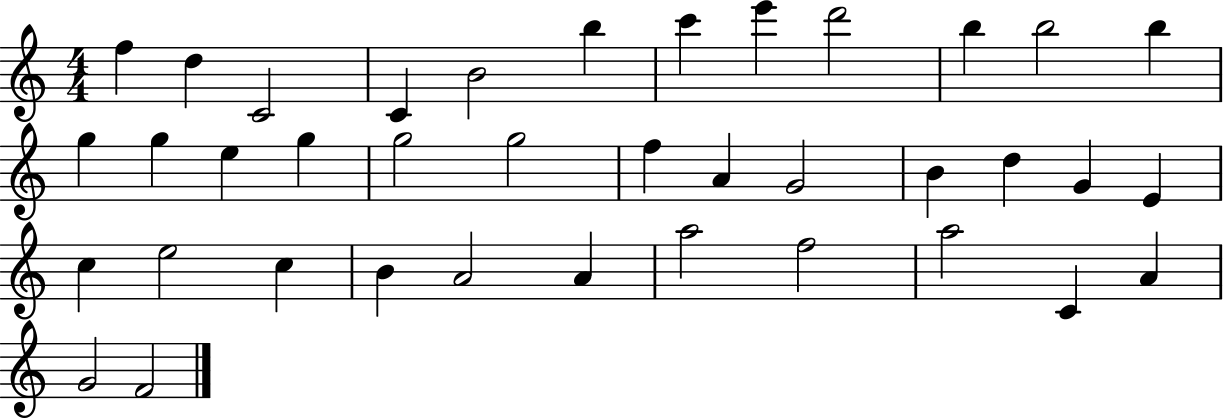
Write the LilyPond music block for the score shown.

{
  \clef treble
  \numericTimeSignature
  \time 4/4
  \key c \major
  f''4 d''4 c'2 | c'4 b'2 b''4 | c'''4 e'''4 d'''2 | b''4 b''2 b''4 | \break g''4 g''4 e''4 g''4 | g''2 g''2 | f''4 a'4 g'2 | b'4 d''4 g'4 e'4 | \break c''4 e''2 c''4 | b'4 a'2 a'4 | a''2 f''2 | a''2 c'4 a'4 | \break g'2 f'2 | \bar "|."
}